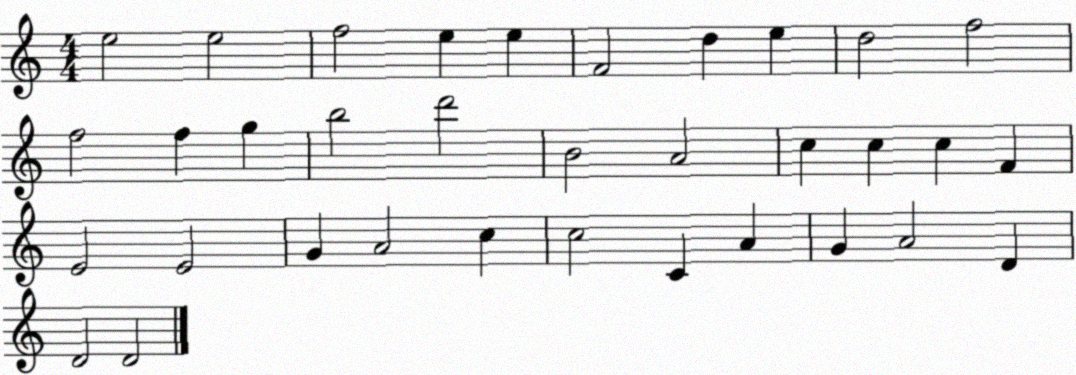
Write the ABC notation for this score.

X:1
T:
M:4/4
L:1/8
K:C
e4 e4 | f4 e2 e2 | F4 d2 e2 | d4 f4 |
f4 f2 g2 | b4 d'4 | B4 A4 | c2 c2 c2 F2 |
E4 E4 | G2 A4 c2 | c4 C2 A2 | G2 A4 D2 |
D4 D4 |]